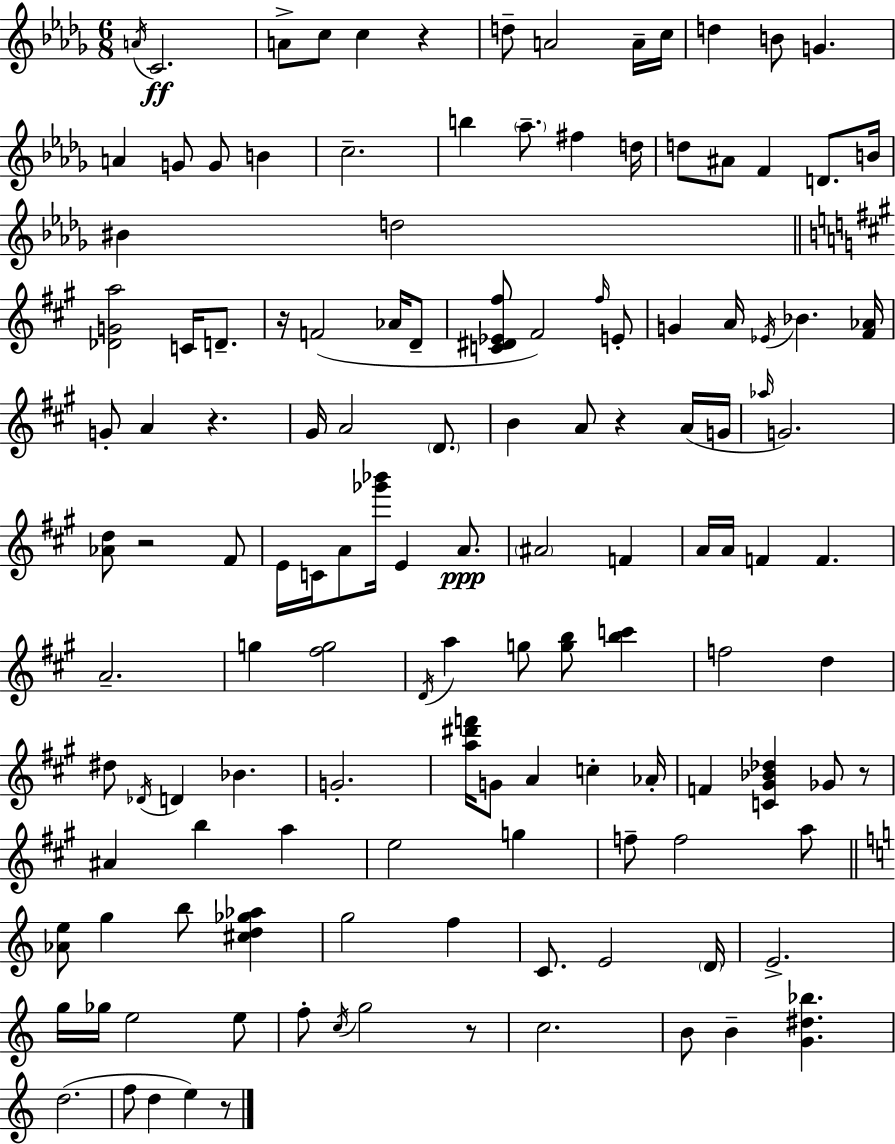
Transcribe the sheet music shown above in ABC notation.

X:1
T:
M:6/8
L:1/8
K:Bbm
{/=A/2} !ff!C6 | !accent!=A c c2 z2 | !tenuto!=d =A4 !tenuto!=A/2 c/2 | =d2 =B =G3 |
=A2 =G =G =B2 | !tenuto!c6 | =b2 !tenuto!a3/2 ^f2 =d/2 | =d ^A F2 =D3/2 =B/2 |
^B2 =d4 ||
K:A
[_D=Ga]4 =C/2 !tenuto!=D3/2 | z/2 (=F4 _A/2 !tenuto!D | [=C^D_Ef] F4) {f/2} .=E | =G2 A/2 {/_E/2} _B3 [F_A]/2 |
.=G A2 z3 | G/2 A4 D3/2 | B2 A z2 (A/2 =G/2 | {_a/2} =G6) |
[_Ad] z4 F | E/2 =C/2 A [_g'_b']/2 E2 !ppp!A3/2 | ^A4 =F2 | A/2 A/2 =F2 =F3 |
!tenuto!A6 | =g2 [f=g]4 | {/D/2} a2 =g [=gb] [b=c']2 | =f4 d2 |
^d {/_D/2} =D2 _B3 | .=G6 | [a^d'=f']/2 =G A2 .=c2 ._A/2 | =F2 [=CG_B_d]2 _G z |
^A2 b2 =a2 | e4 =g2 | !tenuto!=f =f4 a ||
K:C
[_Ae] g2 b [^cd_g_a]2 | g4 f2 | C3/2 E4 D/2 | !accent!E6 |
g/2 _g/2 e4 e | .f {/c/2} g4 z | c6 | B !tenuto!B2 [G^d_b]3 |
(d6 | f d2 e2) z |]